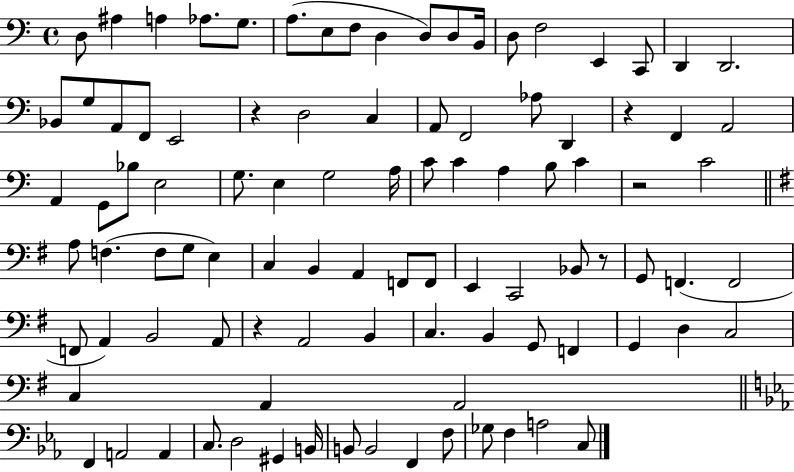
{
  \clef bass
  \time 4/4
  \defaultTimeSignature
  \key c \major
  d8 ais4 a4 aes8. g8. | a8.( e8 f8 d4 d8) d8 b,16 | d8 f2 e,4 c,8 | d,4 d,2. | \break bes,8 g8 a,8 f,8 e,2 | r4 d2 c4 | a,8 f,2 aes8 d,4 | r4 f,4 a,2 | \break a,4 g,8 bes8 e2 | g8. e4 g2 a16 | c'8 c'4 a4 b8 c'4 | r2 c'2 | \break \bar "||" \break \key g \major a8 f4.( f8 g8 e4) | c4 b,4 a,4 f,8 f,8 | e,4 c,2 bes,8 r8 | g,8 f,4.( f,2 | \break f,8 a,4) b,2 a,8 | r4 a,2 b,4 | c4. b,4 g,8 f,4 | g,4 d4 c2 | \break c4 a,4 a,2 | \bar "||" \break \key ees \major f,4 a,2 a,4 | c8. d2 gis,4 b,16 | b,8 b,2 f,4 f8 | ges8 f4 a2 c8 | \break \bar "|."
}